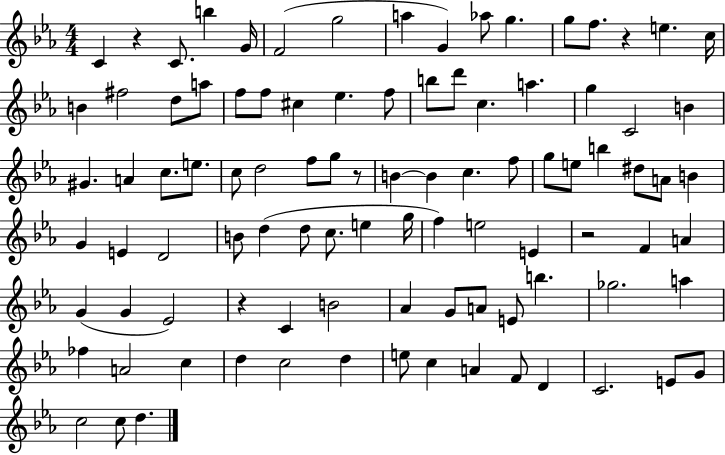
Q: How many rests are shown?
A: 5